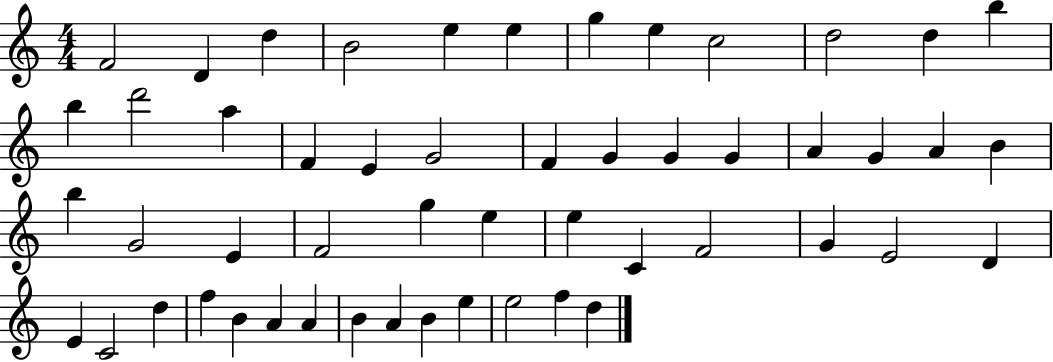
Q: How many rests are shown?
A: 0